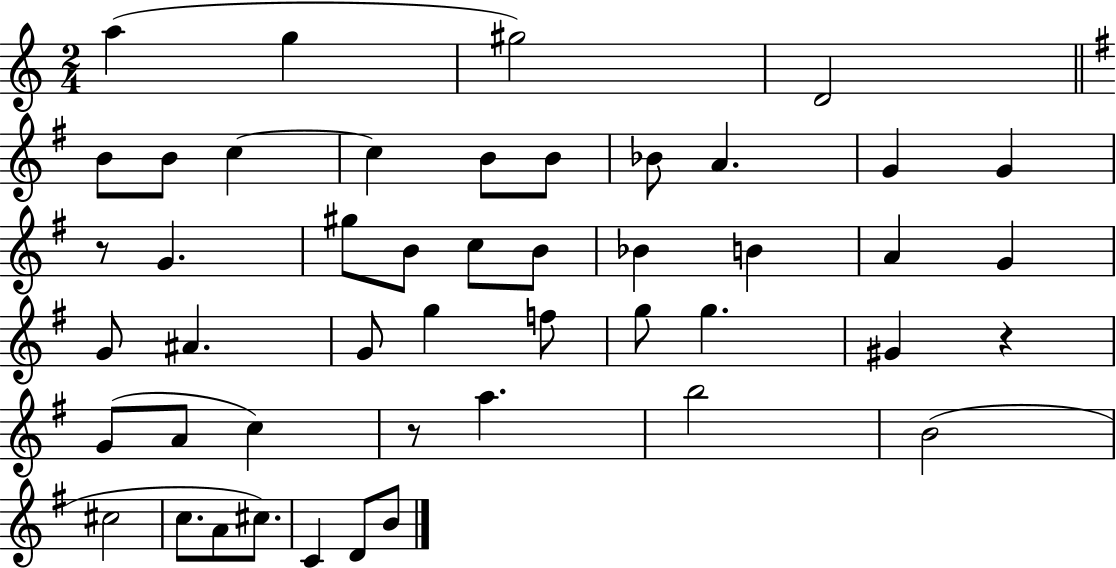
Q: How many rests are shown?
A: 3